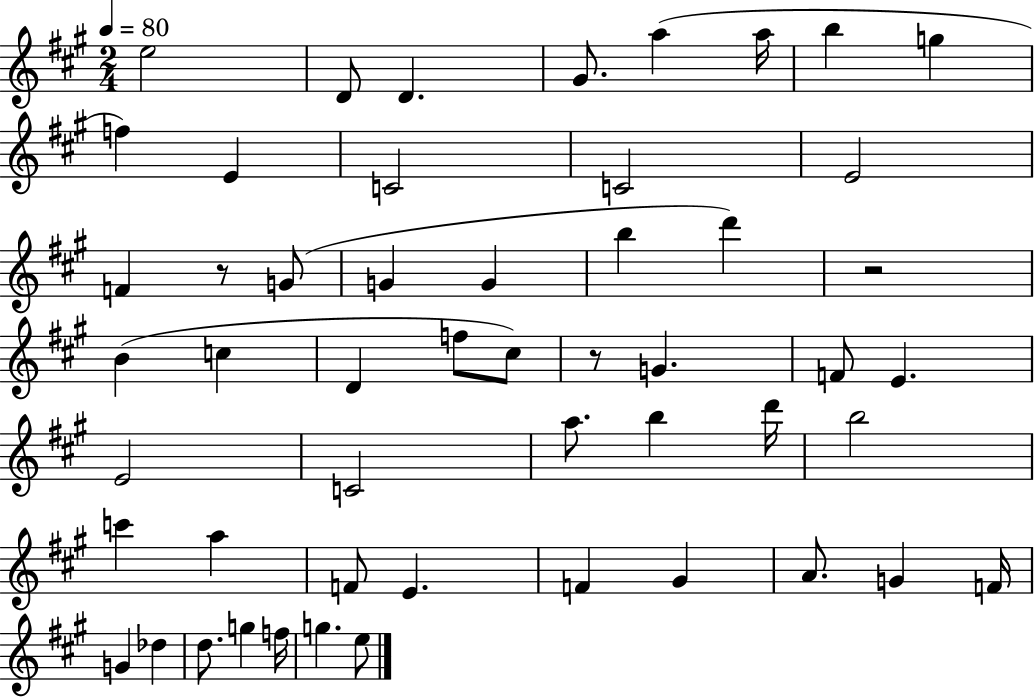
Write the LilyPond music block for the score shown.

{
  \clef treble
  \numericTimeSignature
  \time 2/4
  \key a \major
  \tempo 4 = 80
  e''2 | d'8 d'4. | gis'8. a''4( a''16 | b''4 g''4 | \break f''4) e'4 | c'2 | c'2 | e'2 | \break f'4 r8 g'8( | g'4 g'4 | b''4 d'''4) | r2 | \break b'4( c''4 | d'4 f''8 cis''8) | r8 g'4. | f'8 e'4. | \break e'2 | c'2 | a''8. b''4 d'''16 | b''2 | \break c'''4 a''4 | f'8 e'4. | f'4 gis'4 | a'8. g'4 f'16 | \break g'4 des''4 | d''8. g''4 f''16 | g''4. e''8 | \bar "|."
}